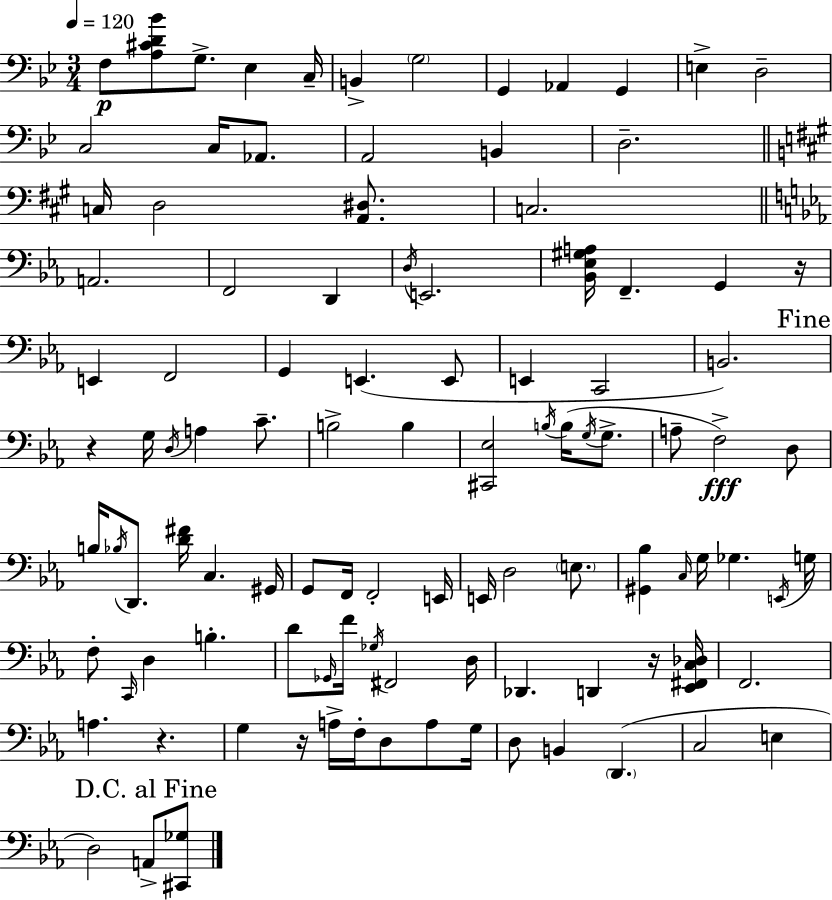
{
  \clef bass
  \numericTimeSignature
  \time 3/4
  \key bes \major
  \tempo 4 = 120
  f8\p <a cis' d' bes'>8 g8.-> ees4 c16-- | b,4-> \parenthesize g2 | g,4 aes,4 g,4 | e4-> d2-- | \break c2 c16 aes,8. | a,2 b,4 | d2.-- | \bar "||" \break \key a \major c16 d2 <a, dis>8. | c2. | \bar "||" \break \key c \minor a,2. | f,2 d,4 | \acciaccatura { d16 } e,2. | <bes, ees gis a>16 f,4.-- g,4 r16 | \break e,4 f,2 | g,4 e,4.( e,8 | e,4 c,2 | b,2.) | \break \once \override Score.RehearsalMark.break-visibility = #begin-of-line-invisible \once \override Score.RehearsalMark.self-alignment-X = #RIGHT \mark "Fine" r4 g16 \acciaccatura { d16 } a4 c'8.-- | b2-> b4 | <cis, ees>2 \acciaccatura { b16 } b16( \acciaccatura { g16 } g8.-> | a8-- f2->\fff) d8 | \break b16 \acciaccatura { bes16 } d,8. <d' fis'>16 c4. gis,16 | g,8 f,16 f,2-. e,16 | e,16 d2 \parenthesize e8. | <gis, bes>4 \grace { c16 } g16 ges4. \acciaccatura { e,16 } g16 | \break f8-. \grace { c,16 } d4 b4.-. | d'8 \grace { ges,16 } f'16 \acciaccatura { ges16 } fis,2 d16 | des,4. d,4 r16 <ees, fis, c des>16 | f,2. | \break a4. r4. | g4 r16 a16-> f16-. d8 a8 g16 | d8 b,4 \parenthesize d,4.( | c2 e4 | \break d2) a,8-> <cis, ges>8 | \once \override Score.RehearsalMark.break-visibility = #begin-of-line-invisible \once \override Score.RehearsalMark.self-alignment-X = #RIGHT \mark "D.C. al Fine" \bar "|."
}